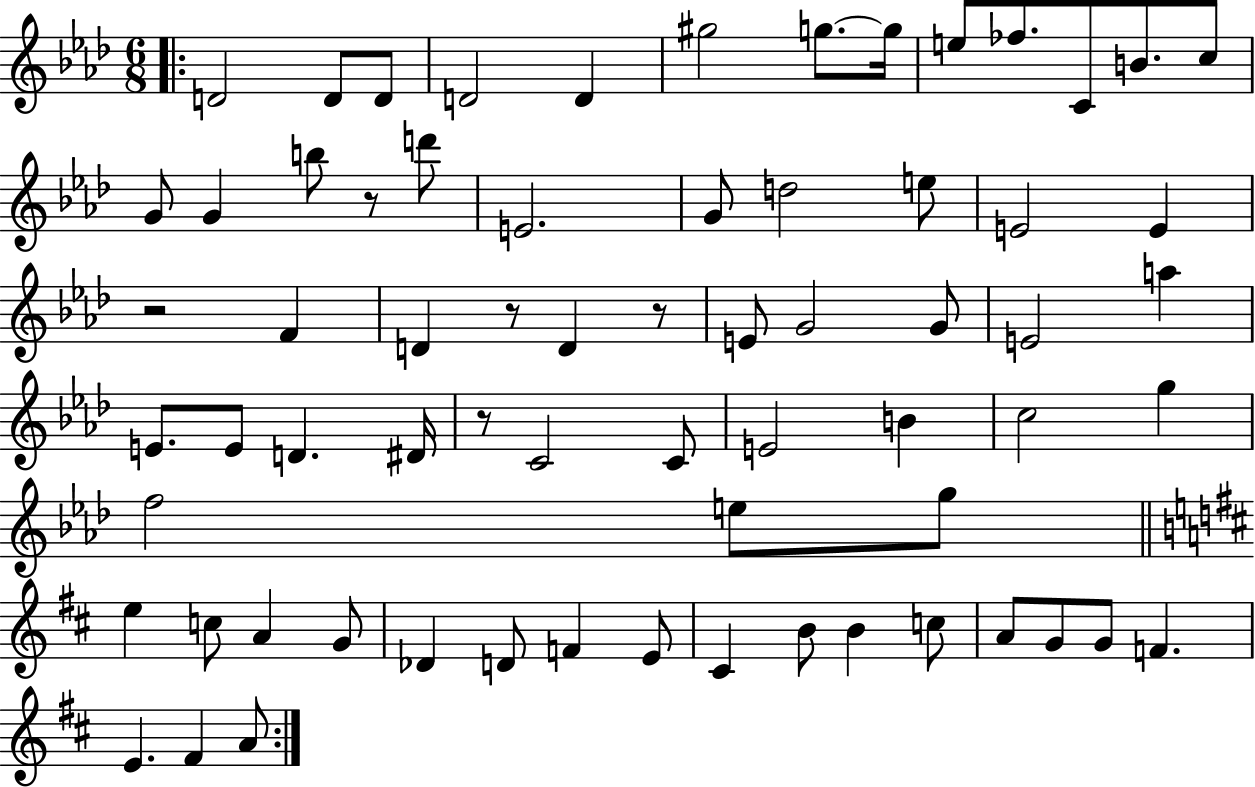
D4/h D4/e D4/e D4/h D4/q G#5/h G5/e. G5/s E5/e Fb5/e. C4/e B4/e. C5/e G4/e G4/q B5/e R/e D6/e E4/h. G4/e D5/h E5/e E4/h E4/q R/h F4/q D4/q R/e D4/q R/e E4/e G4/h G4/e E4/h A5/q E4/e. E4/e D4/q. D#4/s R/e C4/h C4/e E4/h B4/q C5/h G5/q F5/h E5/e G5/e E5/q C5/e A4/q G4/e Db4/q D4/e F4/q E4/e C#4/q B4/e B4/q C5/e A4/e G4/e G4/e F4/q. E4/q. F#4/q A4/e